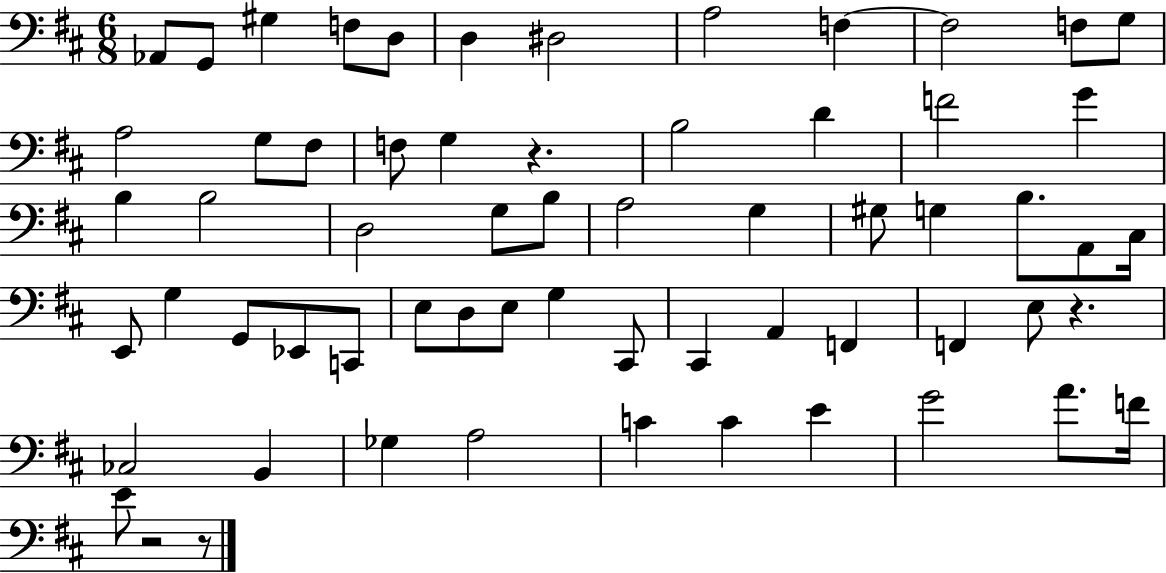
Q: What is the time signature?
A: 6/8